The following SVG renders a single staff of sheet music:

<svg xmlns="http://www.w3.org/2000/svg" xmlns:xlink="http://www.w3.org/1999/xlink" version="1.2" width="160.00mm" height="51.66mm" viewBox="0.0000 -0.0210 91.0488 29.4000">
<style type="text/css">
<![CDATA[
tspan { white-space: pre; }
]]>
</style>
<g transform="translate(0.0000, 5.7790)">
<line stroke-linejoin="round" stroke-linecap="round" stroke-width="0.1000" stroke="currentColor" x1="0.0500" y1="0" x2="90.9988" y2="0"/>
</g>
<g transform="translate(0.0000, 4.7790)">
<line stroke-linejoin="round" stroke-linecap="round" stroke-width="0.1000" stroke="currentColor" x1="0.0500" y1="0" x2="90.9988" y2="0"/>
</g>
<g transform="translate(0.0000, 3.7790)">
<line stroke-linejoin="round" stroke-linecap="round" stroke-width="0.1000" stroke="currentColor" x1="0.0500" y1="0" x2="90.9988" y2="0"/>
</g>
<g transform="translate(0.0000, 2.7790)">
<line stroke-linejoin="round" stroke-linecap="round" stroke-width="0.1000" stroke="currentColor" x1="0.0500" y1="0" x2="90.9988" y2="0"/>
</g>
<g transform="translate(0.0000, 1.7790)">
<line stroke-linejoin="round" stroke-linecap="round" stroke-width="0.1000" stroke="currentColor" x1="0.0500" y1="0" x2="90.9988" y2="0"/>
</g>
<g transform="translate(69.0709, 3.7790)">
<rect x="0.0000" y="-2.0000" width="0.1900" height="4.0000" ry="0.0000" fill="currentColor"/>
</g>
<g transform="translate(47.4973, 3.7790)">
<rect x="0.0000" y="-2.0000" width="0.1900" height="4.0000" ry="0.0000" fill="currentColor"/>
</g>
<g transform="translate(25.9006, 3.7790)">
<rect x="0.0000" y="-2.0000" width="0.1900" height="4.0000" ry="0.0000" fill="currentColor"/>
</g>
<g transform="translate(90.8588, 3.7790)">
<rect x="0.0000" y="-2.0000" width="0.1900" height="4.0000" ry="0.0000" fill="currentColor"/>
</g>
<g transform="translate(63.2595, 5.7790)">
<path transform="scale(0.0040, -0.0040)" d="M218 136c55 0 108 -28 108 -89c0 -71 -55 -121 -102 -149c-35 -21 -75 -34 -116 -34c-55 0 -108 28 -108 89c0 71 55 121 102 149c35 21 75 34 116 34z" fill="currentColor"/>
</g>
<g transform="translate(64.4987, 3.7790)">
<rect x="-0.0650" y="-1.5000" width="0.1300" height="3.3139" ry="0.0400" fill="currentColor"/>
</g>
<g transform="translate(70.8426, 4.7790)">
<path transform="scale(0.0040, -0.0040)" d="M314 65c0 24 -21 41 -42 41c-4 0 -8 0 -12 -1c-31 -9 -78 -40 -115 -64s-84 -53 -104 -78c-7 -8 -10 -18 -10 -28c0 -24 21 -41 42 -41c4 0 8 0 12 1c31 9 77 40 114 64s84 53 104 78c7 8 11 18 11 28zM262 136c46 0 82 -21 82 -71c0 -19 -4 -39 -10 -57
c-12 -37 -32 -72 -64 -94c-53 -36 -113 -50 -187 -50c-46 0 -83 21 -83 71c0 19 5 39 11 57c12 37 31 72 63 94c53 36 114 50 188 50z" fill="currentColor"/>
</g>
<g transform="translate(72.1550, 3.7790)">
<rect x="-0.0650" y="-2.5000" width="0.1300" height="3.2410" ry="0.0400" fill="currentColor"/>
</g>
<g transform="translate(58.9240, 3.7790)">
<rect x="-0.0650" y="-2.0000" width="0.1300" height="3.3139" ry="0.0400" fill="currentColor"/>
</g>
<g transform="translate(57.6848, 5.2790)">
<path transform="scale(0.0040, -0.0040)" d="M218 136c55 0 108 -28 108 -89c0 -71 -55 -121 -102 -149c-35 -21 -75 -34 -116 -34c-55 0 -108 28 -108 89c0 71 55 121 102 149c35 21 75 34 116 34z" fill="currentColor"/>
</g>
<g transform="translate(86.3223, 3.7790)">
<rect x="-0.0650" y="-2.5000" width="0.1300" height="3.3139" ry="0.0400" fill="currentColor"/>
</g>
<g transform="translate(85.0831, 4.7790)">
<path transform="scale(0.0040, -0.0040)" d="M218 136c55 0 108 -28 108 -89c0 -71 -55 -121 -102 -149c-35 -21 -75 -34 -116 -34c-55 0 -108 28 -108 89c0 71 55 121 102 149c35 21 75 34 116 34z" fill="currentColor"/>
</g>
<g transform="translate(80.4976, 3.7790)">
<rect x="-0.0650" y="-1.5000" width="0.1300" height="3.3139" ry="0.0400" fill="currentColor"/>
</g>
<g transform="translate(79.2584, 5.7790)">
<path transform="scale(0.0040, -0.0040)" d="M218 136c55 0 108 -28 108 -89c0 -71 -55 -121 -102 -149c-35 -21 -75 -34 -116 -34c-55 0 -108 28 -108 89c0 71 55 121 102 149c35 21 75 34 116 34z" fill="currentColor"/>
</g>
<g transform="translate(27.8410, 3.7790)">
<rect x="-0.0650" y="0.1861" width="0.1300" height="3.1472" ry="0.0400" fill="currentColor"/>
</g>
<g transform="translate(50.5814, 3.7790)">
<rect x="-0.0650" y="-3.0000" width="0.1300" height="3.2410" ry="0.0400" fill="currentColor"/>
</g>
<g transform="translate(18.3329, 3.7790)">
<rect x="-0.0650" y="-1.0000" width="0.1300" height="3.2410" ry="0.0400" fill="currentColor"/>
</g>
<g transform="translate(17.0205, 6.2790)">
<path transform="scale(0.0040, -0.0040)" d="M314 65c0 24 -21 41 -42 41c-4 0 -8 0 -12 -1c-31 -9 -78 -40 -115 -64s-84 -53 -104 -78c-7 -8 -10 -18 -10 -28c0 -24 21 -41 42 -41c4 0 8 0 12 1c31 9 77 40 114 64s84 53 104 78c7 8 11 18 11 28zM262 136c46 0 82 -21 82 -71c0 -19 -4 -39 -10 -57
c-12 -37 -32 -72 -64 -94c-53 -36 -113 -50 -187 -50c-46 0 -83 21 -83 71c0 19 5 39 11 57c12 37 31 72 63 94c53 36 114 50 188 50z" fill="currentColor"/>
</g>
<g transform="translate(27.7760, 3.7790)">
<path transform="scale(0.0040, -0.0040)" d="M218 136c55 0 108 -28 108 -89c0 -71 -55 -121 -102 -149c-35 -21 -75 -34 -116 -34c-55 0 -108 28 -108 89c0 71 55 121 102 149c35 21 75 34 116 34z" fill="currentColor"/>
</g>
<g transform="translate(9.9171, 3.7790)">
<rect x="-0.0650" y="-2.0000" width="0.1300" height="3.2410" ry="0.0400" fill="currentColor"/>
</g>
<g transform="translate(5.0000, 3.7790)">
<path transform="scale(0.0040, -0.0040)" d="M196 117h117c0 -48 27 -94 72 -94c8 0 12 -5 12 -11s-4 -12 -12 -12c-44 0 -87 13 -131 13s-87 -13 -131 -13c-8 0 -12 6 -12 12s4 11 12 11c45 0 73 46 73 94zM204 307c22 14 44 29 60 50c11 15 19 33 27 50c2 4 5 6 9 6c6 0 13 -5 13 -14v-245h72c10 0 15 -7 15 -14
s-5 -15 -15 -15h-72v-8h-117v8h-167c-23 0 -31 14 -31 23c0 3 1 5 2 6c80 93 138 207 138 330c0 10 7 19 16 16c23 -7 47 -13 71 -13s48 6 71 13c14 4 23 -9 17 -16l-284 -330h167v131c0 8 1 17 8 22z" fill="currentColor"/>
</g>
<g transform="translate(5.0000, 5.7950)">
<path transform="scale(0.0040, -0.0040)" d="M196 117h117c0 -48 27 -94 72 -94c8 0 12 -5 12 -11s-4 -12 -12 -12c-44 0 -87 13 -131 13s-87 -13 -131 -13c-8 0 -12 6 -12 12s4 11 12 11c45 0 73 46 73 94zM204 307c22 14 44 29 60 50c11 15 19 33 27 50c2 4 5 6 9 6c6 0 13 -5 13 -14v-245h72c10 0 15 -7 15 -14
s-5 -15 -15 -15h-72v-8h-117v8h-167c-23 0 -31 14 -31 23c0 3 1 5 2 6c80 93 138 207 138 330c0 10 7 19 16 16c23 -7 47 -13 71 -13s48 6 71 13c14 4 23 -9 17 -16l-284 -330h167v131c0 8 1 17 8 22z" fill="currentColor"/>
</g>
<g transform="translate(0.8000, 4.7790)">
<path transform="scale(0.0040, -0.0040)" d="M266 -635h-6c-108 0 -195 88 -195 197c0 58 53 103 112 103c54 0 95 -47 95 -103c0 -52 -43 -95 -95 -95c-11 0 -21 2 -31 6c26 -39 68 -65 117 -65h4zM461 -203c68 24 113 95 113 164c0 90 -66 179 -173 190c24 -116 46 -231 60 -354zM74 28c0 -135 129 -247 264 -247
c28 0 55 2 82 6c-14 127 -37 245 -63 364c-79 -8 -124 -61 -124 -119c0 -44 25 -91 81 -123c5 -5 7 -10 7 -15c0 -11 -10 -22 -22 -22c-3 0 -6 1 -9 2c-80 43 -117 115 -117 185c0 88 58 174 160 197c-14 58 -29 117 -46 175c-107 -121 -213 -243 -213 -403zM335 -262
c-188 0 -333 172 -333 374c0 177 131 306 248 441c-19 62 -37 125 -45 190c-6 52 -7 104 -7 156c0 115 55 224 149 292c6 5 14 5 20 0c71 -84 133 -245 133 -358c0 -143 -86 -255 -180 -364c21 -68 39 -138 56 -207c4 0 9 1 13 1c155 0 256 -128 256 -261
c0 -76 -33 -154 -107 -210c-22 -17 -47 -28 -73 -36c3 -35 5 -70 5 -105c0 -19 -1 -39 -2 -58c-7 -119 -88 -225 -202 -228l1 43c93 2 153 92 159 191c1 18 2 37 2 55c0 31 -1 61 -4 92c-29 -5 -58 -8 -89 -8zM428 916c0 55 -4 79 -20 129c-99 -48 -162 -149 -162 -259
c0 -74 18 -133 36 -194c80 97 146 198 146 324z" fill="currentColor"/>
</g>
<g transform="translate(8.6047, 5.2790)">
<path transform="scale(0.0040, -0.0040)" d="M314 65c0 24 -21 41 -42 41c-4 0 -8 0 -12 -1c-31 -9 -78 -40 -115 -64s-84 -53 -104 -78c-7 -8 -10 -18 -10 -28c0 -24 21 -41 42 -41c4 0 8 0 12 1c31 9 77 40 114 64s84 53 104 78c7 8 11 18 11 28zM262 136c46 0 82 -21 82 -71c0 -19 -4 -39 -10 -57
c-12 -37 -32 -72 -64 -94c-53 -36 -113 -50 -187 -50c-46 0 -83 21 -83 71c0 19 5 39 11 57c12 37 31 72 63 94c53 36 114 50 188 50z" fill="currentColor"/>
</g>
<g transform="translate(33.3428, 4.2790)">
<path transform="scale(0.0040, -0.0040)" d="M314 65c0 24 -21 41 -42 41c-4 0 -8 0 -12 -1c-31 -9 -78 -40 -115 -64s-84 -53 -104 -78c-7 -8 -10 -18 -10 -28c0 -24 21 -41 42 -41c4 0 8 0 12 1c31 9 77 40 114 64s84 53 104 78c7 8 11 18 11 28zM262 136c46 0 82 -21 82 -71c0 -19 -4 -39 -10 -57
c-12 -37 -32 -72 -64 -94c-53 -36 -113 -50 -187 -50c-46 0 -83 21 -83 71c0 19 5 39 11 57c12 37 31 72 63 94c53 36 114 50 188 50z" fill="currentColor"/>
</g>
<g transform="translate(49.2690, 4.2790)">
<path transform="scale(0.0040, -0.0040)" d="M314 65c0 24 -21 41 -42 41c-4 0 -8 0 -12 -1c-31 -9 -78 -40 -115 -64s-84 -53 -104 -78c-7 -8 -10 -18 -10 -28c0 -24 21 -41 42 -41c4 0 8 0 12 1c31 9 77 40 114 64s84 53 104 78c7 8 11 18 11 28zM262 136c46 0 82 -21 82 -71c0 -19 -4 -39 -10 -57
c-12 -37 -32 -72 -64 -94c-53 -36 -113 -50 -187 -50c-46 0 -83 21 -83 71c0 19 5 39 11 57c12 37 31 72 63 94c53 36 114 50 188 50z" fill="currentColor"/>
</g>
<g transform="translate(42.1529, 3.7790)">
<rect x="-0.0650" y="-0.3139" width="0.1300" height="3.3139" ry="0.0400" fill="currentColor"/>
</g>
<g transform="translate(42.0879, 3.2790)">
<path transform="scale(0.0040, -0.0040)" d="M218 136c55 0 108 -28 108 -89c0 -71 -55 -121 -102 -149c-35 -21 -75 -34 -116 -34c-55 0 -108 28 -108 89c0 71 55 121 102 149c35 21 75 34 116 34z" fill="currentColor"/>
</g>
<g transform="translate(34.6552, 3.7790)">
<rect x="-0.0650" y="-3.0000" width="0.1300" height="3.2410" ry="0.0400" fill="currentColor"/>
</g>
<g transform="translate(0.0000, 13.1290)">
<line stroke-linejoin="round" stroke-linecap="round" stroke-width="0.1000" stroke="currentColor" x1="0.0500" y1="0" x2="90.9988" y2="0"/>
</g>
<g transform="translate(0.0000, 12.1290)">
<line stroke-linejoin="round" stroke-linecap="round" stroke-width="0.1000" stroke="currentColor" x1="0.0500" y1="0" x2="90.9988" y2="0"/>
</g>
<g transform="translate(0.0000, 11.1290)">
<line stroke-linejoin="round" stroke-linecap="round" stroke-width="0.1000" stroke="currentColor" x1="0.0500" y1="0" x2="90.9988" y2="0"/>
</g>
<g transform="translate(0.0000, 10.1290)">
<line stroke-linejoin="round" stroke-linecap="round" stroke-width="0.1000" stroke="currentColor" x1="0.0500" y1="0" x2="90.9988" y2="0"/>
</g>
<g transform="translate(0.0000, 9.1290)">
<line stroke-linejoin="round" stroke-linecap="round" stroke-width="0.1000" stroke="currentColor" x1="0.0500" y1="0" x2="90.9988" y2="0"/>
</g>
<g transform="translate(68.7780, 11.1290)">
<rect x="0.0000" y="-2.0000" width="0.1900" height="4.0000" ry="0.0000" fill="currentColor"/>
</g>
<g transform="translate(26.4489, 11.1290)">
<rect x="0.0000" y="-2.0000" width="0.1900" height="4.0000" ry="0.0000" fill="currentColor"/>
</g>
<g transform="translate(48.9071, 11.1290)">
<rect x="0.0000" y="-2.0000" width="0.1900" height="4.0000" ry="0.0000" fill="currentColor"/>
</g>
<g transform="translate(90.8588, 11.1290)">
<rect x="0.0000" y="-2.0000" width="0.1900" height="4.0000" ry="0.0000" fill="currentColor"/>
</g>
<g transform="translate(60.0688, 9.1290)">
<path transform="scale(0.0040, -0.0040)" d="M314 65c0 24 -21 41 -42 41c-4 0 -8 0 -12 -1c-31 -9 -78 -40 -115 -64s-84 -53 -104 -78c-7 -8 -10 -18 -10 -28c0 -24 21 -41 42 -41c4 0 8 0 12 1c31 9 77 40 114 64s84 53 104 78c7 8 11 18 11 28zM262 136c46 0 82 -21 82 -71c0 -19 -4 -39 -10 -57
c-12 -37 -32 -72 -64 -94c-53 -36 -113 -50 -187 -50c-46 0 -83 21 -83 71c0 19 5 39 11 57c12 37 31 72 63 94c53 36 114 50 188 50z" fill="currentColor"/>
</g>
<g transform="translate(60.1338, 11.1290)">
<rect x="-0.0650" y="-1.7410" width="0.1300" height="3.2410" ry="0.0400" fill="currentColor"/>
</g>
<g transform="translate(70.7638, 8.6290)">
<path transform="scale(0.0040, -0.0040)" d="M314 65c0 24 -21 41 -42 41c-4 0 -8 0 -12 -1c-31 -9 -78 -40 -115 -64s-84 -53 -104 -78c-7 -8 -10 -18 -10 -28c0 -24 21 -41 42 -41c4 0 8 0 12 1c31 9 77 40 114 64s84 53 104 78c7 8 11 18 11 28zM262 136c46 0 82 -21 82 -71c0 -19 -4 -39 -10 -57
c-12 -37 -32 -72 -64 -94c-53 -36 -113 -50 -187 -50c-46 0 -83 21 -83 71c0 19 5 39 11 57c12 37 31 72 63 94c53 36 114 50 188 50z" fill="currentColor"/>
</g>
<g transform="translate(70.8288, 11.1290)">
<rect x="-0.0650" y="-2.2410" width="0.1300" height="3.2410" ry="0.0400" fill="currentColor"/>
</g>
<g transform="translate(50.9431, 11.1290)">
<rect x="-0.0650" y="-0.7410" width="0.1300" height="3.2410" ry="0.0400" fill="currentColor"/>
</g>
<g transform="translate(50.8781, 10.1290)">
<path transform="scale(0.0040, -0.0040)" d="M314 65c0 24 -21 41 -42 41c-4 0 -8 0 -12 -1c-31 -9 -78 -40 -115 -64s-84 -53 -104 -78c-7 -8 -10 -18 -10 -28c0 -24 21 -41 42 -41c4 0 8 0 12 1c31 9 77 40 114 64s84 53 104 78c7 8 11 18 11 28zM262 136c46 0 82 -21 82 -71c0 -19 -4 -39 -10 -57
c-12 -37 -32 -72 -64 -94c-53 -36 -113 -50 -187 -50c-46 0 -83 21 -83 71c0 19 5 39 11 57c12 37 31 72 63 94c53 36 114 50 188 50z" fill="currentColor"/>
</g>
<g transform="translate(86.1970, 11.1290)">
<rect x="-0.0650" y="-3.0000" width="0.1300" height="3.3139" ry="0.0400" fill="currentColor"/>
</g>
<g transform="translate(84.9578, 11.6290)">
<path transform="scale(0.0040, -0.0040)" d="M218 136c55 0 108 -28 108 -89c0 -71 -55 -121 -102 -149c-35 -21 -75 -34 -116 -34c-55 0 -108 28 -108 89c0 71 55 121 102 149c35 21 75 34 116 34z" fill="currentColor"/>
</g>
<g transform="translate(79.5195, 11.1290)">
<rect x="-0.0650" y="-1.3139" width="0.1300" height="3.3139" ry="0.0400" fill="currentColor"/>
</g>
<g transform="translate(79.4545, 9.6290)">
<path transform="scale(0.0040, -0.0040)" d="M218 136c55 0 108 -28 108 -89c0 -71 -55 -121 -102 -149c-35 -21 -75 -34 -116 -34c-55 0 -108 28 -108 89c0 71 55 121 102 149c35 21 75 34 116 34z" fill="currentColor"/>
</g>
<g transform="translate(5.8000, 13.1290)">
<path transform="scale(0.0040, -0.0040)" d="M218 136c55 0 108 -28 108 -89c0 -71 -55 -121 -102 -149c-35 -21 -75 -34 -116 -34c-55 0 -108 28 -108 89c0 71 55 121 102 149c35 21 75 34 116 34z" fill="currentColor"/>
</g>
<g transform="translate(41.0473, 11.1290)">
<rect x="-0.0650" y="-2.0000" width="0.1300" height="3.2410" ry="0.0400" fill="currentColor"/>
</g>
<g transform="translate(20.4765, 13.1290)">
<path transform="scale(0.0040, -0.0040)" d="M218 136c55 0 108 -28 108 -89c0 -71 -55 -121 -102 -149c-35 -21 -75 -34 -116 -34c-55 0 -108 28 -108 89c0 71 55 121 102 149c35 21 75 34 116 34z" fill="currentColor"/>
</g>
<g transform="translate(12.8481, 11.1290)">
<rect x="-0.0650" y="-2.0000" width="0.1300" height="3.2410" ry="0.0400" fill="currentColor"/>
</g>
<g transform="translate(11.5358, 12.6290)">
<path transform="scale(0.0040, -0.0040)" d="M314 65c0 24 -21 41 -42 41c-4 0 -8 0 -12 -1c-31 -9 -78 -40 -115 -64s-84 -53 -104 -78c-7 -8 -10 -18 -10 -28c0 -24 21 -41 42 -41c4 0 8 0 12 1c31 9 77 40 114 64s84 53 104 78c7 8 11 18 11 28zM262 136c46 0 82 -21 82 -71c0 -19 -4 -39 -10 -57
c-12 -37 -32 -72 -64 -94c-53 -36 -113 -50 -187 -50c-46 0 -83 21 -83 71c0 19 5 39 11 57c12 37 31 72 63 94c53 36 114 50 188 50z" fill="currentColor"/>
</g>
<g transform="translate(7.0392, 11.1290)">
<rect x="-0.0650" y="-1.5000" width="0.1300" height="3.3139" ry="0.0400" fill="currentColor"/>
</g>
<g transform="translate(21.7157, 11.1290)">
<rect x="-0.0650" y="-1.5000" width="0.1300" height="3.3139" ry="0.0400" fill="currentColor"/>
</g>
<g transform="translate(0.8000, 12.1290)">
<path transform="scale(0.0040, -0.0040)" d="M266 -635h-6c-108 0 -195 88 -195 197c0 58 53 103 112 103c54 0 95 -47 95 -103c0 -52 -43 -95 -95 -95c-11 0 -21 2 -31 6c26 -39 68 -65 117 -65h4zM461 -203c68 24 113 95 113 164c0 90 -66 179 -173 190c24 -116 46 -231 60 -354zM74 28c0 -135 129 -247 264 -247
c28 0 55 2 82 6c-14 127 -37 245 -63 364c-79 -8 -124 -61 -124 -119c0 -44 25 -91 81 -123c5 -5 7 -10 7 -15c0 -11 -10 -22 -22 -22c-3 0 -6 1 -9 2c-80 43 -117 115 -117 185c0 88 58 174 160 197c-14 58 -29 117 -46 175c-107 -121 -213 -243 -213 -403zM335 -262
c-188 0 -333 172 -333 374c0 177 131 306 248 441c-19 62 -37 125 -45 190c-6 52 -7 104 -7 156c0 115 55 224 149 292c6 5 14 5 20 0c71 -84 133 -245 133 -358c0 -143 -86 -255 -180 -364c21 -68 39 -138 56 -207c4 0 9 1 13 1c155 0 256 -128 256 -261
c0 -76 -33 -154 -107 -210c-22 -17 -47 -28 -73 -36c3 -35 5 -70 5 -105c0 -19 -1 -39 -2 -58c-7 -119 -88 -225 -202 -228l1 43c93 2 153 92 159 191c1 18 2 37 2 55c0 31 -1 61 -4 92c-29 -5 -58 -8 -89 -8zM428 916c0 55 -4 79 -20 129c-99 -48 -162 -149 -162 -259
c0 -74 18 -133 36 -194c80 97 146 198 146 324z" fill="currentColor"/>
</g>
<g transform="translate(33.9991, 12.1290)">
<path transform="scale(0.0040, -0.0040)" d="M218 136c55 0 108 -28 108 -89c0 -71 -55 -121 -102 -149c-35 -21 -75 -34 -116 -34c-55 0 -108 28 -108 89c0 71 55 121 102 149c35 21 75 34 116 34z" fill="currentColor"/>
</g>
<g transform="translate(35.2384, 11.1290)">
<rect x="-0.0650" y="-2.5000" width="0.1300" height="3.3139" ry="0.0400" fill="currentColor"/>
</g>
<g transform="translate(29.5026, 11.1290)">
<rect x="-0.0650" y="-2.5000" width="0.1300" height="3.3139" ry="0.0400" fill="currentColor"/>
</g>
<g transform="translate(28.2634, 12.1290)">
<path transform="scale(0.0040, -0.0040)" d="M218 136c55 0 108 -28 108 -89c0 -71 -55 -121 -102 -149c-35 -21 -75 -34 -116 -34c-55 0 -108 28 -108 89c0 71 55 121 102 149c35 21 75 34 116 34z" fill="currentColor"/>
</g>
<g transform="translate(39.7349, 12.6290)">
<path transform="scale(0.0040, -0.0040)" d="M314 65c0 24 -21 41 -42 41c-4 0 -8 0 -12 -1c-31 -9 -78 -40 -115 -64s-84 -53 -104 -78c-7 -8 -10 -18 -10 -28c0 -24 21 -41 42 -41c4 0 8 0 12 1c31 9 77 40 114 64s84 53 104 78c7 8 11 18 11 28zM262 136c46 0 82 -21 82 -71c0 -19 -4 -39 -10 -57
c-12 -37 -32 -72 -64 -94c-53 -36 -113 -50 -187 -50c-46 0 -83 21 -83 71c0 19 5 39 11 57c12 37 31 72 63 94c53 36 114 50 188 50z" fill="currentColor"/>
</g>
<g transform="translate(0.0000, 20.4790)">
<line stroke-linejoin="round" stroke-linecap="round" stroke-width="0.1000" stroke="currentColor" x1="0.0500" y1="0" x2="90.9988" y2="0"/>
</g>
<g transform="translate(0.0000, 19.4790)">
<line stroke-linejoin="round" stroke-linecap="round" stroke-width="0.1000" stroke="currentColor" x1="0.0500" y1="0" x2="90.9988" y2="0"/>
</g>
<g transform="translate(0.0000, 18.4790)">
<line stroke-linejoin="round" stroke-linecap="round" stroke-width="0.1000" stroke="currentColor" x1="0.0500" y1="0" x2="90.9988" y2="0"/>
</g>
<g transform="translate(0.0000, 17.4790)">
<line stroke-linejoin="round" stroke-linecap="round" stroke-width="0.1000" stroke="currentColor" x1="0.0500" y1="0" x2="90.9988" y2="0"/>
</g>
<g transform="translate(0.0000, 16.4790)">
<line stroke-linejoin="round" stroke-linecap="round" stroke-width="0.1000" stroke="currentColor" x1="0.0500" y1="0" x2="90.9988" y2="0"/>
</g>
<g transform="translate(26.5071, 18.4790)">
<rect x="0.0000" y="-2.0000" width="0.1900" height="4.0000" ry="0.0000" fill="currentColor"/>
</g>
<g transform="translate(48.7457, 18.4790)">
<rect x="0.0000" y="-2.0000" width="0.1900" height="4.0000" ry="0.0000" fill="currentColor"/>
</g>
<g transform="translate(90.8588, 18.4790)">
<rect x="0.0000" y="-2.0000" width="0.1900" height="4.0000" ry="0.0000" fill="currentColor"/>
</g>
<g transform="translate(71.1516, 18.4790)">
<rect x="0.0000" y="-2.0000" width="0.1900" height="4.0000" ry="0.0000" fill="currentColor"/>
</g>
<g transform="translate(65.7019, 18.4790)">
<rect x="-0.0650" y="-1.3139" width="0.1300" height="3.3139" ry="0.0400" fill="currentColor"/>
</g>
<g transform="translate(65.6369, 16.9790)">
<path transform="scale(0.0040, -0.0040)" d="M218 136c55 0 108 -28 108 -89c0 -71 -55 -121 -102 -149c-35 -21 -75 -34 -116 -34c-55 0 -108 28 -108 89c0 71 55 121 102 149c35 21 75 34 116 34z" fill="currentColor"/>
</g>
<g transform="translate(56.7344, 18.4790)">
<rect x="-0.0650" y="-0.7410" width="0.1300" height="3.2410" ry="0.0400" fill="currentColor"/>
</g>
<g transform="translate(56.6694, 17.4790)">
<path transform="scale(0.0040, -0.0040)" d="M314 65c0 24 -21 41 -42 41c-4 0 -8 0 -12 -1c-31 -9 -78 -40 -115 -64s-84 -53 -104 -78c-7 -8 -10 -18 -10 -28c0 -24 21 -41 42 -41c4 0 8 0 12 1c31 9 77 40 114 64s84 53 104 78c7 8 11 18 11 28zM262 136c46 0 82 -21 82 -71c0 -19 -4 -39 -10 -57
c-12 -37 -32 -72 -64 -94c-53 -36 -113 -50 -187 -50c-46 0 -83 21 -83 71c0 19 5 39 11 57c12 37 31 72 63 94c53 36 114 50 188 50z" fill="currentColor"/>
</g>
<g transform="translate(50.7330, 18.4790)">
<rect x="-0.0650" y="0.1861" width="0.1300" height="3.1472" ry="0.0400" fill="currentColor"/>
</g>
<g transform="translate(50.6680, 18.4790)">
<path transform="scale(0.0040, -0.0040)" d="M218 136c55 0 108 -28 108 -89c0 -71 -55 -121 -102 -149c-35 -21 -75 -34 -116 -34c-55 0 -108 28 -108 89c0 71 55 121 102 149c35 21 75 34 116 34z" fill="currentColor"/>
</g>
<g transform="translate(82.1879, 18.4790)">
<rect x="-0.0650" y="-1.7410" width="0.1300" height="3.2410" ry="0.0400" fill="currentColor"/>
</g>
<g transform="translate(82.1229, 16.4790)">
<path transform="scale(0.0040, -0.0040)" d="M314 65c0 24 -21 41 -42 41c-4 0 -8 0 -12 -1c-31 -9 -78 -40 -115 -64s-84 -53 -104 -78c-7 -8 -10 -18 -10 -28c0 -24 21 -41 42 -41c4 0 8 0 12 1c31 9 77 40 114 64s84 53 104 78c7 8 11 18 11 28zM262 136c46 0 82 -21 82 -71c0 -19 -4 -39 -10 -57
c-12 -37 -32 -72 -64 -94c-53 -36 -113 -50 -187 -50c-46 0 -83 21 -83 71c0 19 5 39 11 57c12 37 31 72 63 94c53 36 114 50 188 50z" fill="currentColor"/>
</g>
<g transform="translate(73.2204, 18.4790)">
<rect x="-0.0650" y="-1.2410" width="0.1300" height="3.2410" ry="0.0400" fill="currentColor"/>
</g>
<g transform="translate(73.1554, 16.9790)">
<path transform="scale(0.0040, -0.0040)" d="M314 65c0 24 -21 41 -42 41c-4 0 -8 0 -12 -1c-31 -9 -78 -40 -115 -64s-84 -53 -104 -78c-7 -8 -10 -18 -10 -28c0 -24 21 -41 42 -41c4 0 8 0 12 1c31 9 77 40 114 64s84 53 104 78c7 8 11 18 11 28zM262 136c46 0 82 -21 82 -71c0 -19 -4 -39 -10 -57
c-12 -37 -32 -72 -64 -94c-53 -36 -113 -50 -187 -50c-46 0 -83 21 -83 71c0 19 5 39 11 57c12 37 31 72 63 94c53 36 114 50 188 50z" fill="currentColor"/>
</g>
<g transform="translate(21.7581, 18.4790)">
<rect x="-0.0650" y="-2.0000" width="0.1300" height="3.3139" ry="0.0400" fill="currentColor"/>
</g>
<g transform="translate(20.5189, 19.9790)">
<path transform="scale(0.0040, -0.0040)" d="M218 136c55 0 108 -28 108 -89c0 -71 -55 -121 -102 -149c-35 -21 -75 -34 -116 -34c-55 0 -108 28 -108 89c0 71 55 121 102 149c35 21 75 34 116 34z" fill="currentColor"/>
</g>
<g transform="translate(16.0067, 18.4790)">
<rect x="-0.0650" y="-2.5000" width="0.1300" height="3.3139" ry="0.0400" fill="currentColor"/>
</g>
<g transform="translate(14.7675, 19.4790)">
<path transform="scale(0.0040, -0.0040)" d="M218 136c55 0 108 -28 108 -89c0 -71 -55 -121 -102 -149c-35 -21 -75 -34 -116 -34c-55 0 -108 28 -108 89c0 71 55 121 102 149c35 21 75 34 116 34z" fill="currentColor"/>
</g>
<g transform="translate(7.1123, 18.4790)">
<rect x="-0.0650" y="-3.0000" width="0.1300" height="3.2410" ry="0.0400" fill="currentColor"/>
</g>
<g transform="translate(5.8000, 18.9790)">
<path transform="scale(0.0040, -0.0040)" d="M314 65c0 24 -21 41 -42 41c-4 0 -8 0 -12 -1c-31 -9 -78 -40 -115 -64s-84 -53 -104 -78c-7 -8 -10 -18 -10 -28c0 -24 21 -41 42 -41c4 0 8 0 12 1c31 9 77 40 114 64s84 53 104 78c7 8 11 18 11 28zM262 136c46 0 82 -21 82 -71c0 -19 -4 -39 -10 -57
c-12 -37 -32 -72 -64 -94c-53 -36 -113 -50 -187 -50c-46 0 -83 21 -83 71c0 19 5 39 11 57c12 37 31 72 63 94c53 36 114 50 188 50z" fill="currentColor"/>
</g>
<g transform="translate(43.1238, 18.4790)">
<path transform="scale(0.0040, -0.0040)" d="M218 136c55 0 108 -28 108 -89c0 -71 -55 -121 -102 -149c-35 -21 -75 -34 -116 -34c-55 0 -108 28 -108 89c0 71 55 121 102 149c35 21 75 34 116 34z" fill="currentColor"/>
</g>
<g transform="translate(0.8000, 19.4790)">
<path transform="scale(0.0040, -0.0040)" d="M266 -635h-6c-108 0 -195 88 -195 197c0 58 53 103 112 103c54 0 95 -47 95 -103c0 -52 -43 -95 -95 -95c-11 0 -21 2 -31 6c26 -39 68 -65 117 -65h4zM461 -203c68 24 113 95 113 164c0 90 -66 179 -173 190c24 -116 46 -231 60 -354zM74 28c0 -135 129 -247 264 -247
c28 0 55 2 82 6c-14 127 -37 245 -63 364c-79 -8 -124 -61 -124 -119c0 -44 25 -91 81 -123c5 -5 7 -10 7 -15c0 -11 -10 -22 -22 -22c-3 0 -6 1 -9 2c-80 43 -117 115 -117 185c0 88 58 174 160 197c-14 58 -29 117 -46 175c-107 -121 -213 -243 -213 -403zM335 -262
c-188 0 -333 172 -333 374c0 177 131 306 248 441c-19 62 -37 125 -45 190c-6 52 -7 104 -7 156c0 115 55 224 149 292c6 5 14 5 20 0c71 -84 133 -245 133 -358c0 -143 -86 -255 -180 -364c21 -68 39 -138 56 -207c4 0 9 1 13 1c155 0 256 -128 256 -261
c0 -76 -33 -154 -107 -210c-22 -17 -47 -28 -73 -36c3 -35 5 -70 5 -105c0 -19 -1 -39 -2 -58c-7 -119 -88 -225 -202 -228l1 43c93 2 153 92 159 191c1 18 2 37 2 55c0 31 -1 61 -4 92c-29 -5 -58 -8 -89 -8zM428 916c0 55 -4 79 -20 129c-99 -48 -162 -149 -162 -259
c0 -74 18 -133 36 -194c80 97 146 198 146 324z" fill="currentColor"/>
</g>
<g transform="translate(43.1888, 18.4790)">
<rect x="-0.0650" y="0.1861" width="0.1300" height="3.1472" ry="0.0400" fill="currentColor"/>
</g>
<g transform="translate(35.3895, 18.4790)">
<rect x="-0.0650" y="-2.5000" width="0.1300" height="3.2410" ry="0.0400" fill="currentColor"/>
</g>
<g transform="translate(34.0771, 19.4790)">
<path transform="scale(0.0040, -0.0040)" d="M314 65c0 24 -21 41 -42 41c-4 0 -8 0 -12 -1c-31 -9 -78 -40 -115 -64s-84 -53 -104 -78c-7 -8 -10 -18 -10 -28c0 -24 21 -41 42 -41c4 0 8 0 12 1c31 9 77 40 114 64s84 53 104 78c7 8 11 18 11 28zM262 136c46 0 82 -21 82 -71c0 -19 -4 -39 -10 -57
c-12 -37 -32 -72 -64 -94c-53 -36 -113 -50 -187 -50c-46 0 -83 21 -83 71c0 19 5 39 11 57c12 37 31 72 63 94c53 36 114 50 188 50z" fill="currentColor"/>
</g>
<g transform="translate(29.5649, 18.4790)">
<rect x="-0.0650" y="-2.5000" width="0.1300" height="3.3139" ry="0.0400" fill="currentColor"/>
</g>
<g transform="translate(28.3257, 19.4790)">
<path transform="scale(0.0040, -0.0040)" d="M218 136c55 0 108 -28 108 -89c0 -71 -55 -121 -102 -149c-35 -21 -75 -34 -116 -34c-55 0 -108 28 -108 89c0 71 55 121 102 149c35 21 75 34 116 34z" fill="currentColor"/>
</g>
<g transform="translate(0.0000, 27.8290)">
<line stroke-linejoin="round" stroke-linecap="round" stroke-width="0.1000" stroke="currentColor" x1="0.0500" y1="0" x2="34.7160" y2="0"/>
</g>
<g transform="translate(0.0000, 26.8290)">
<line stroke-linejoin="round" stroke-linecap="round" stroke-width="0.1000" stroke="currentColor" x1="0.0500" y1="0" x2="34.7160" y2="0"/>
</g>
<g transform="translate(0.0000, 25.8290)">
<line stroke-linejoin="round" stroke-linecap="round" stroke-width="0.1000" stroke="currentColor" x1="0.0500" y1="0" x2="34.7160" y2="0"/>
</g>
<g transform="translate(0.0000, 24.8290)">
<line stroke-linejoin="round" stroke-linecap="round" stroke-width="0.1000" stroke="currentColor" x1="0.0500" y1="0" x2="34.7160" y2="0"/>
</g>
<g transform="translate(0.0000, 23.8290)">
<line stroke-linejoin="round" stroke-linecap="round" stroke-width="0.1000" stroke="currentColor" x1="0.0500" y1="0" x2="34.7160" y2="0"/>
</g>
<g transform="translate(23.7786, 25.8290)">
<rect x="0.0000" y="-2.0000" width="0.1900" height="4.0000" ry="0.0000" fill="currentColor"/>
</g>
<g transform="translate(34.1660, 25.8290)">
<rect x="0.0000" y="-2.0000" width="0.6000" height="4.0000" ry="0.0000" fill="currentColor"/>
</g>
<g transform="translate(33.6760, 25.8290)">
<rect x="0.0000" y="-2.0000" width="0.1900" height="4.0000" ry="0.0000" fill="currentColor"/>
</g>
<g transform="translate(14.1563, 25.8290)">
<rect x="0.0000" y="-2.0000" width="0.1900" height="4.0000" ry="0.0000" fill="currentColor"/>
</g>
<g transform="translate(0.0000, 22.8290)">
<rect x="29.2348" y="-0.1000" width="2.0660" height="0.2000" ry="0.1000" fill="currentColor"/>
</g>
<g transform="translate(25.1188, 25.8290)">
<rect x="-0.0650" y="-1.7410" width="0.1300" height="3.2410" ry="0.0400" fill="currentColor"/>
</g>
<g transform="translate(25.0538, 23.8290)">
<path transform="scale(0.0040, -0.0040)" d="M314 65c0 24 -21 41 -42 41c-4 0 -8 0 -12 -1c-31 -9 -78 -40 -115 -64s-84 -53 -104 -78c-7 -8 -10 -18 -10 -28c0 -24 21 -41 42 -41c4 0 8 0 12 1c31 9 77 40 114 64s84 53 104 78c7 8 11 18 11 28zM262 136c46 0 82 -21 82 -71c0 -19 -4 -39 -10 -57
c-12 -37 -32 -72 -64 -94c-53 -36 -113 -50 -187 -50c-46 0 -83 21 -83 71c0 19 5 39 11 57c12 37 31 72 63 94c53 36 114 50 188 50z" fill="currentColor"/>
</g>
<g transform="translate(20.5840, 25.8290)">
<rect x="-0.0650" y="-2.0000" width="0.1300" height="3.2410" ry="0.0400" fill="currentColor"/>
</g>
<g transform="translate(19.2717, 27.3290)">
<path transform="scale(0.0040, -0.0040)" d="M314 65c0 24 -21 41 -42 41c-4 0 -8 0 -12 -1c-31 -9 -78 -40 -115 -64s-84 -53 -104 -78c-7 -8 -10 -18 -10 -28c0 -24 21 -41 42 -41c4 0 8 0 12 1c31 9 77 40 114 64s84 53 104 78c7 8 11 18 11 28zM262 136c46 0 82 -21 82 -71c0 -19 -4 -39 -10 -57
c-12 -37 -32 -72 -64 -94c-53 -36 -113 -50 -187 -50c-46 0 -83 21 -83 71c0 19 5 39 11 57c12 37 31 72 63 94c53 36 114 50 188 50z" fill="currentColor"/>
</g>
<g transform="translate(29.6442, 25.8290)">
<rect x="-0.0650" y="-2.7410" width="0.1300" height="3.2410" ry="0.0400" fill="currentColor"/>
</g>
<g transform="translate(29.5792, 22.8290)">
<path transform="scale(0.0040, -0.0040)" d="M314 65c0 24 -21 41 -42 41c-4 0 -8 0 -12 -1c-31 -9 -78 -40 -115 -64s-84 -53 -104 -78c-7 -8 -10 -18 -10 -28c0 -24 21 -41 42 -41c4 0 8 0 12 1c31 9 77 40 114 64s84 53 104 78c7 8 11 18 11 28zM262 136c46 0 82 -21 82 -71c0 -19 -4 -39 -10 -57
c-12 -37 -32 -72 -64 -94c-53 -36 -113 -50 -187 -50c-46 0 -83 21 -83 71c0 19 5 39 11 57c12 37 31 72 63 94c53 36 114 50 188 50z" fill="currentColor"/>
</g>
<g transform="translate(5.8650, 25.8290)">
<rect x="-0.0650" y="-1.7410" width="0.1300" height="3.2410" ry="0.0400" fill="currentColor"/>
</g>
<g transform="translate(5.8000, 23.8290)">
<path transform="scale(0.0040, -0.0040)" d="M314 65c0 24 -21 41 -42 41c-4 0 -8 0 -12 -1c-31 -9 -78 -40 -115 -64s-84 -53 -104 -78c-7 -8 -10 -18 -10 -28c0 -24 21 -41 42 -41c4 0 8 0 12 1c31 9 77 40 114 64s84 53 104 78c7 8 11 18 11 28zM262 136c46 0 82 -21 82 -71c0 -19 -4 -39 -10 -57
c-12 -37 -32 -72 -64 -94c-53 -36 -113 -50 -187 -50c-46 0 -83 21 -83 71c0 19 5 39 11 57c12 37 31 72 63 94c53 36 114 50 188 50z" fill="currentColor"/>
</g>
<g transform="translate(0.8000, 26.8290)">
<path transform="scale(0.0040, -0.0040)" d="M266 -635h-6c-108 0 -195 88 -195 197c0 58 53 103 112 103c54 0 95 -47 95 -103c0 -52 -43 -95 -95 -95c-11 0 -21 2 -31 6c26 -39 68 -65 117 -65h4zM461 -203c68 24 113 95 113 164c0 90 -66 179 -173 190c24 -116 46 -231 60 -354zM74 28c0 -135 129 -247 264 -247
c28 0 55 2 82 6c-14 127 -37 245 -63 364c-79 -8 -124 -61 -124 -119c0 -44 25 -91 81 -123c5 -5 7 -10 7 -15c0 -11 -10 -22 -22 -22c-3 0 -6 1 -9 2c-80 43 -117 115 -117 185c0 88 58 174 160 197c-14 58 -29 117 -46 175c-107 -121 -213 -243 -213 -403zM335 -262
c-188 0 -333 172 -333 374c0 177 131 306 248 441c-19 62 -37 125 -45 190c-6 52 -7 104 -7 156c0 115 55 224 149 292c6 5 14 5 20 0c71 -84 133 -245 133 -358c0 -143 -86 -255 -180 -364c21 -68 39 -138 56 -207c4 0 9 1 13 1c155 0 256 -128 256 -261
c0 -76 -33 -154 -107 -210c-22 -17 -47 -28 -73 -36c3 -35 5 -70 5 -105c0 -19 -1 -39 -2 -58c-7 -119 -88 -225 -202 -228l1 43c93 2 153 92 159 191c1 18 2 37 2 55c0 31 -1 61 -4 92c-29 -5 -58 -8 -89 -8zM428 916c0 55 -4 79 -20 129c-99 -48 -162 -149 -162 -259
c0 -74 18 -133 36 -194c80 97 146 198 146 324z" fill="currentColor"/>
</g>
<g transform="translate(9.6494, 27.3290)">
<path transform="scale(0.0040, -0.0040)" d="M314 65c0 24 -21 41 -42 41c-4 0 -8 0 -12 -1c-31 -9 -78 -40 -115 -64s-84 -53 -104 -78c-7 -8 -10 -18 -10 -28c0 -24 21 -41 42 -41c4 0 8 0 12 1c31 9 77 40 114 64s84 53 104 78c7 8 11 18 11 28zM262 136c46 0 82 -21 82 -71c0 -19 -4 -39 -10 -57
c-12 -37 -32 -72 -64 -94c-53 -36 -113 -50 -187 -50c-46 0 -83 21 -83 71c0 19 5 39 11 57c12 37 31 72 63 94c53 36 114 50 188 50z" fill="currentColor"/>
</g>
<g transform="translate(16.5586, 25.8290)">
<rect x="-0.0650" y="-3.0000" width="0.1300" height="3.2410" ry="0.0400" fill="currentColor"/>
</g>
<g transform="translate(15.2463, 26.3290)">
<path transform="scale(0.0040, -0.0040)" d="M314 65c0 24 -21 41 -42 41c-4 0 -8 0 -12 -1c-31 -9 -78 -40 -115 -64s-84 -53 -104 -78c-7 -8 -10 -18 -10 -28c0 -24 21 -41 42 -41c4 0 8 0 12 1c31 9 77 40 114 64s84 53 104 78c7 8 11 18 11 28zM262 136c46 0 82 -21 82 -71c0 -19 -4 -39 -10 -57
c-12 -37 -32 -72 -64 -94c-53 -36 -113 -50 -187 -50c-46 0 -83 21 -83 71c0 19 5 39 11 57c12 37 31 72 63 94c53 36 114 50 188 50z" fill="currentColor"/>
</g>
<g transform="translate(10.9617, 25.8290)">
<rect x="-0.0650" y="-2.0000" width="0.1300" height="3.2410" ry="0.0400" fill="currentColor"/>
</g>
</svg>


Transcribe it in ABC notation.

X:1
T:
M:4/4
L:1/8
K:C
F4 D4 | B2 A4 c2 | A4 F2 E2 | G4 E2 G2 |
E2 F4 E2 | G2 G2 F4 | d4 f4 | g4 e2 A2 |
A4 G2 F2 | G2 G4 B2 | B2 d4 e2 | e4 f4 |
f4 F4 | A4 F4 | f4 a4 |]